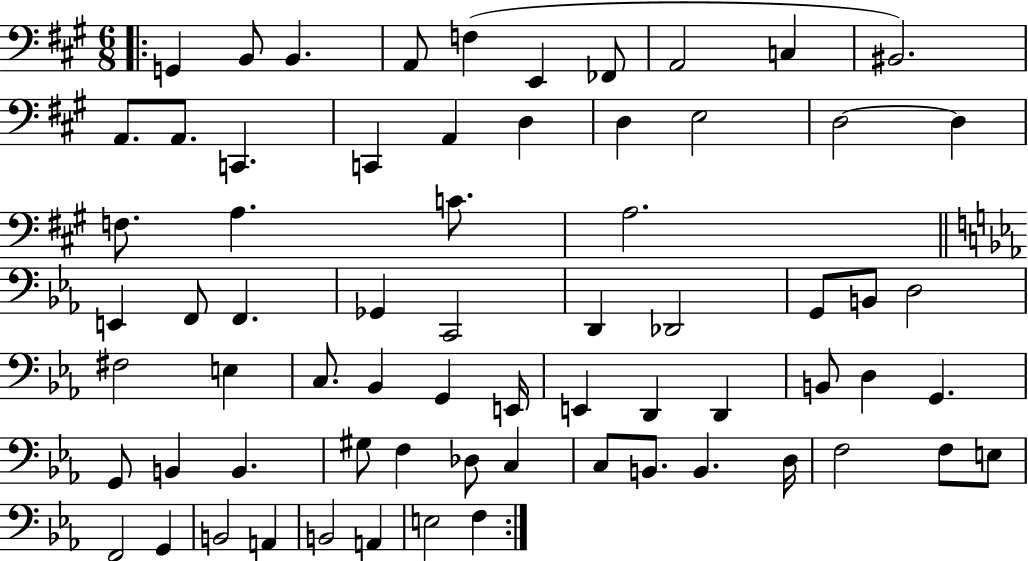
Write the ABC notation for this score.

X:1
T:
M:6/8
L:1/8
K:A clef=bass
|: =G,,2 B,, B,,3 | A,, (=F,2 E,,2 _F,, | A,,4 =C,2 | ^B,,6) |
A,,3/2 A,,3/2 =C,,3 | =C,,2 A,,2 D,2 | D,2 E,4 | D,4- D,2 |
=F,3/2 A,3 =C3/2 | A,6 ||
K:Eb clef=bass
=E,,2 F,, F,,3 | _G,,2 C,,4 | D,,2 _D,,4 | G,, =B,, D,4 |
^F,4 =E,2 | C,3/2 B,,2 G,,2 =E,,/2 | =E,,2 D,,2 D,,2 | =B,, D,2 G,,3 |
G,, =B,,2 =B,,3 | ^G, F,2 _D, C,2 | C, =B,,3/2 =B,,3 D,/2 | F,4 F, =E, |
F,,4 G,,2 | =B,,4 =A,,2 | =B,,4 =A,,2 | =E,4 F,2 :|